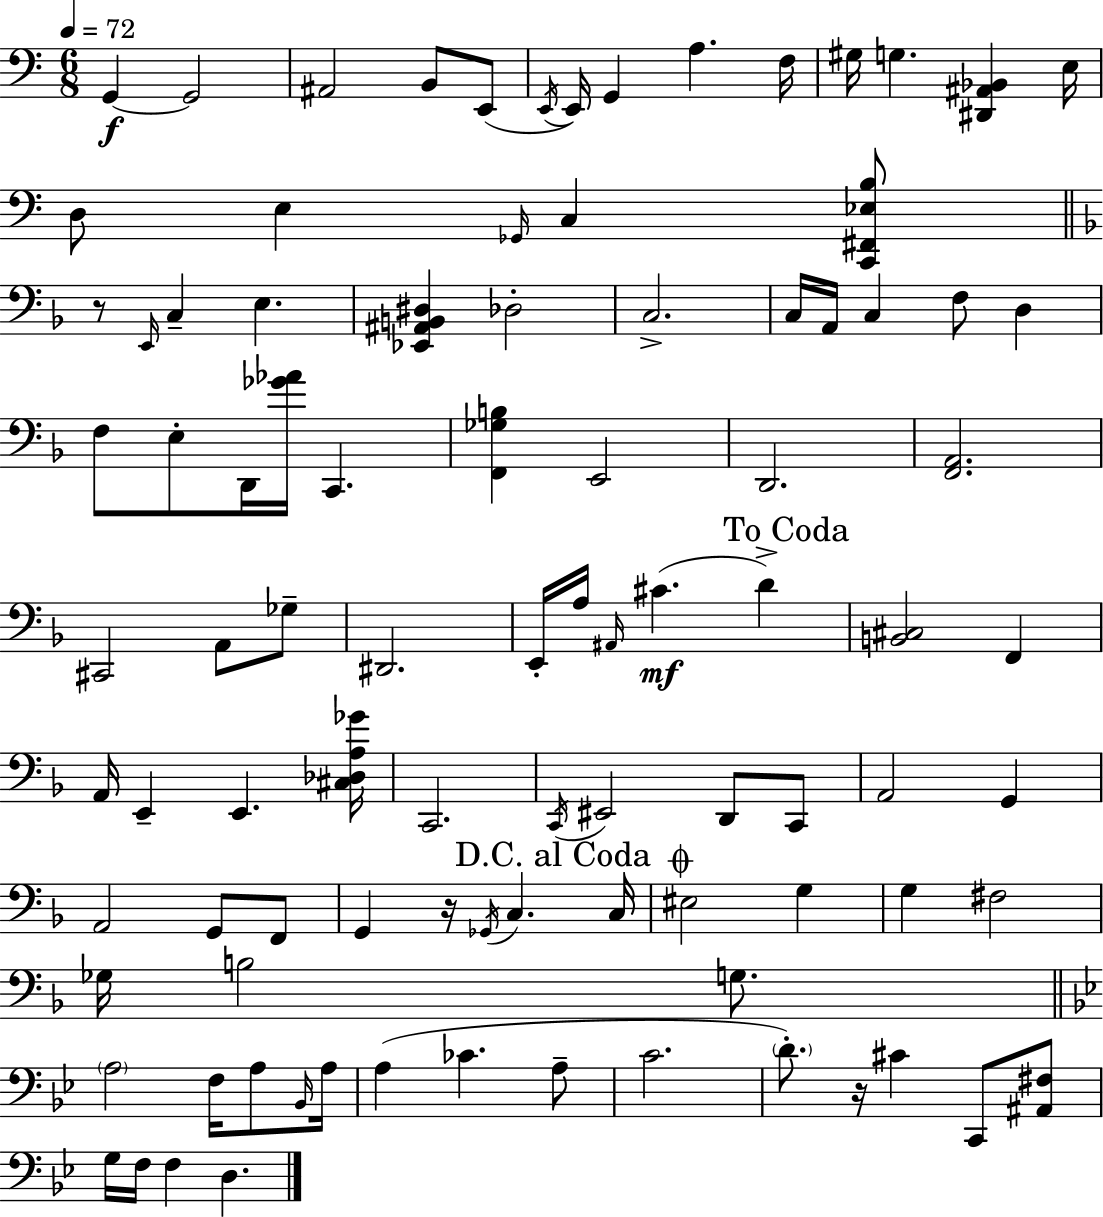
{
  \clef bass
  \numericTimeSignature
  \time 6/8
  \key c \major
  \tempo 4 = 72
  g,4~\f g,2 | ais,2 b,8 e,8( | \acciaccatura { e,16 } e,16) g,4 a4. f16 | gis16 g4. <dis, ais, bes,>4 e16 | \break d8 e4 \grace { ges,16 } c4 <c, fis, ees b>8 | \bar "||" \break \key d \minor r8 \grace { e,16 } c4-- e4. | <ees, ais, b, dis>4 des2-. | c2.-> | c16 a,16 c4 f8 d4 | \break f8 e8-. d,16 <ges' aes'>16 c,4. | <f, ges b>4 e,2 | d,2. | <f, a,>2. | \break cis,2 a,8 ges8-- | dis,2. | e,16-. a16 \grace { ais,16 }( cis'4.\mf d'4->) | \once \override Score.RehearsalMark.break-visibility = #begin-of-line-invisible \once \override Score.RehearsalMark.self-alignment-X = #RIGHT \mark "To Coda" <b, cis>2 f,4 | \break a,16 e,4-- e,4. <cis des a ges'>16 | c,2. | \acciaccatura { c,16 } eis,2 d,8 c,8 | a,2 g,4 | \break a,2 g,8 f,8 | g,4 r16 \acciaccatura { ges,16 } c4. c16 | \once \override Score.RehearsalMark.break-visibility = #begin-of-line-invisible \once \override Score.RehearsalMark.self-alignment-X = #RIGHT \mark "D.C. al Coda" <>^\markup { \musicglyph "scripts.coda" } eis2 g4 | g4 fis2 | \break ges16 b2 g8. | \bar "||" \break \key g \minor \parenthesize a2 f16 a8 \grace { bes,16 } a16 | a4( ces'4. a8-- | c'2. | \parenthesize d'8.-.) r16 cis'4 c,8 <ais, fis>8 | \break g16 f16 f4 d4. | \bar "|."
}